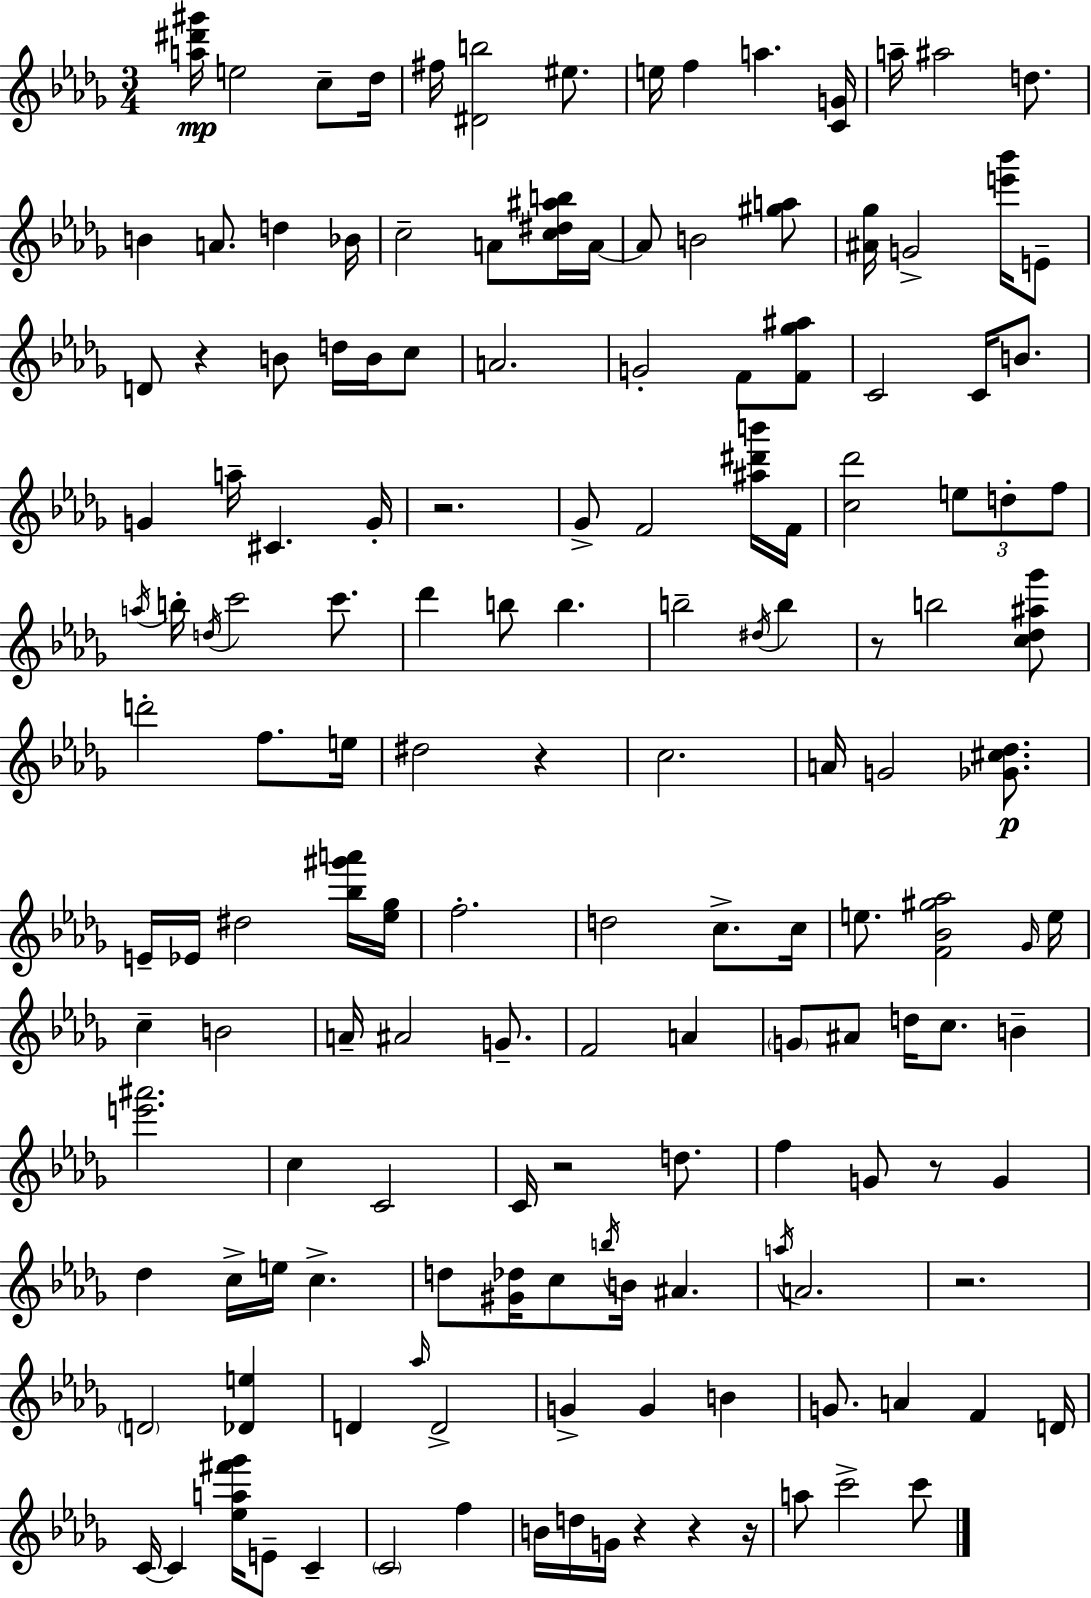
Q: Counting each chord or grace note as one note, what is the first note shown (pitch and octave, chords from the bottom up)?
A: [A5,D#6,G#6]